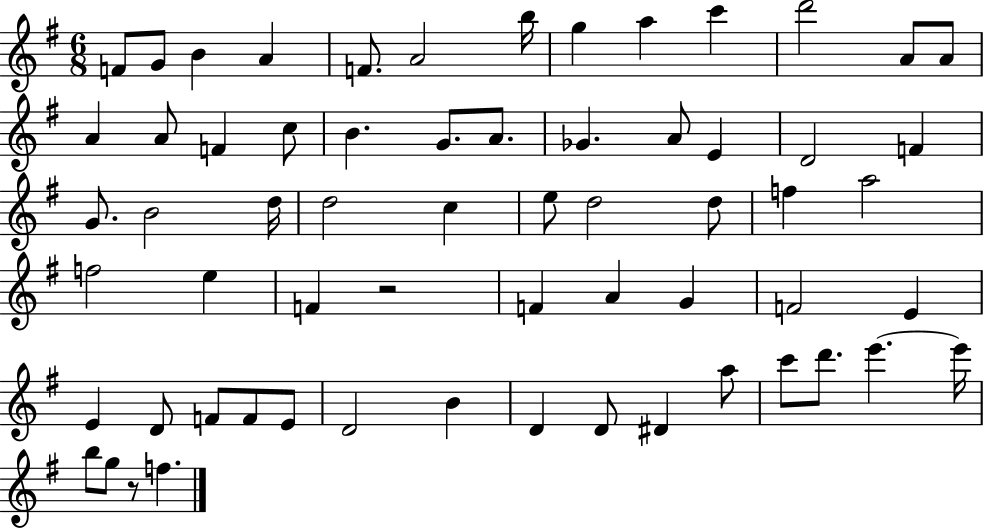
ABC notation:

X:1
T:
M:6/8
L:1/8
K:G
=F G B2 A2 | =F3/2 A4 b/2 | g2 a2 c'2 | d'4 A A |
A2 A =F2 c | B3 G3/2 A3/2 | _G3 A E2 | D4 =F2 |
G3/2 B4 d/2 | d4 c2 | e d4 d | =f2 a4 |
=f4 e2 | =F2 z4 | =F2 A2 G2 | =F4 E2 |
E2 D =F =F E | D4 B2 | D2 D ^D2 a | c' d'3/2 e'3- e'/2 |
b g z =f3 |]